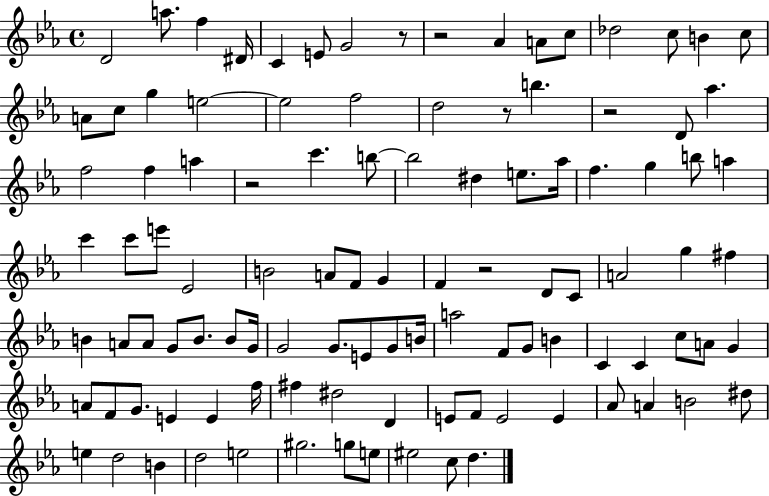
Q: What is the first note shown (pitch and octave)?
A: D4